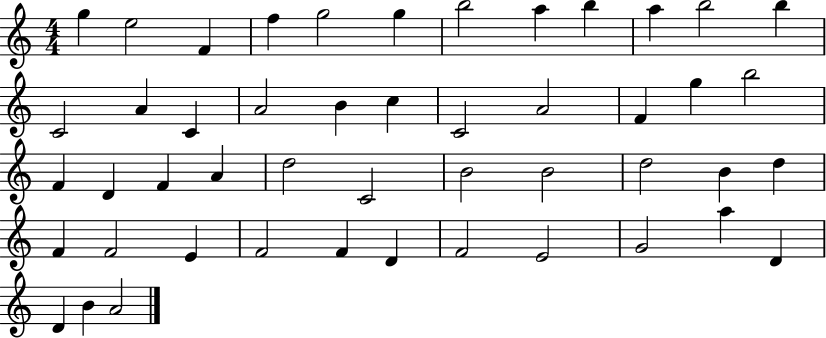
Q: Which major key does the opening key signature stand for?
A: C major